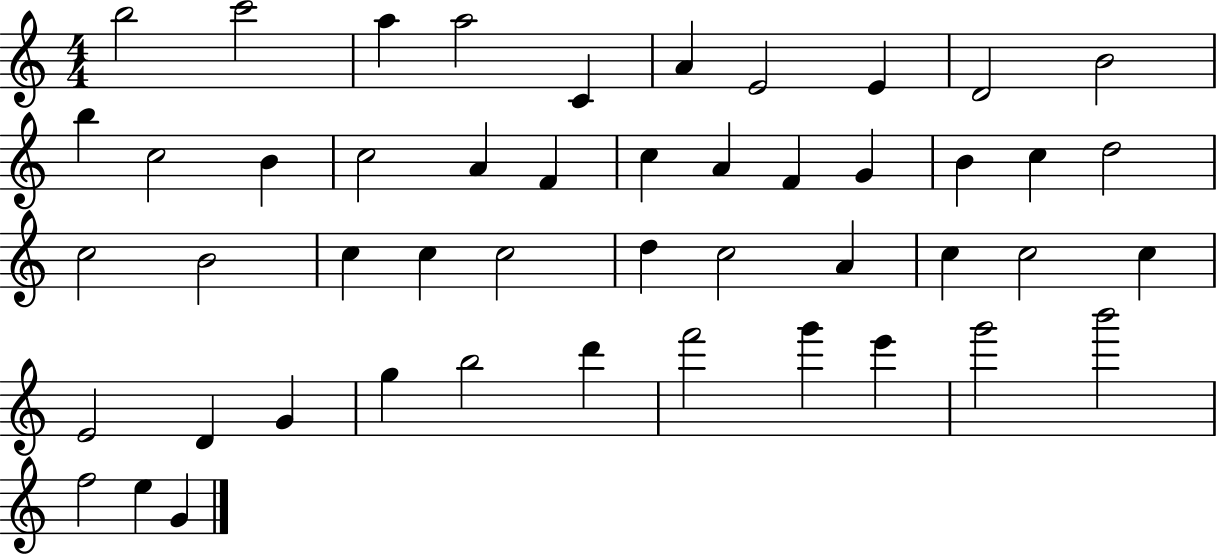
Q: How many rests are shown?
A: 0